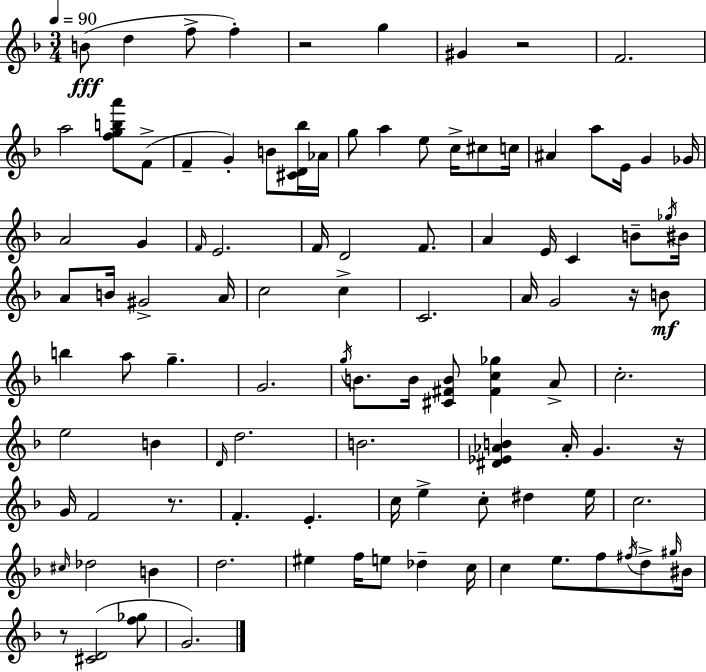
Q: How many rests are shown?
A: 6